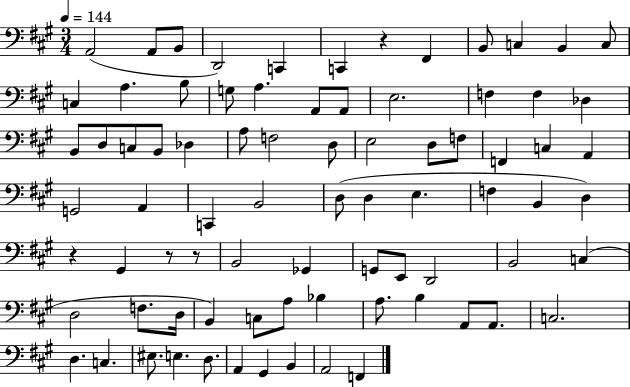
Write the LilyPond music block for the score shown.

{
  \clef bass
  \numericTimeSignature
  \time 3/4
  \key a \major
  \tempo 4 = 144
  a,2( a,8 b,8 | d,2) c,4 | c,4 r4 fis,4 | b,8 c4 b,4 c8 | \break c4 a4. b8 | g8 a4. a,8 a,8 | e2. | f4 f4 des4 | \break b,8 d8 c8 b,8 des4 | a8 f2 d8 | e2 d8 f8 | f,4 c4 a,4 | \break g,2 a,4 | c,4 b,2 | d8( d4 e4. | f4 b,4 d4) | \break r4 gis,4 r8 r8 | b,2 ges,4 | g,8 e,8 d,2 | b,2 c4( | \break d2 f8. d16 | b,4) c8 a8 bes4 | a8. b4 a,8 a,8. | c2. | \break d4. c4. | eis8. e4. d8. | a,4 gis,4 b,4 | a,2 f,4 | \break \bar "|."
}